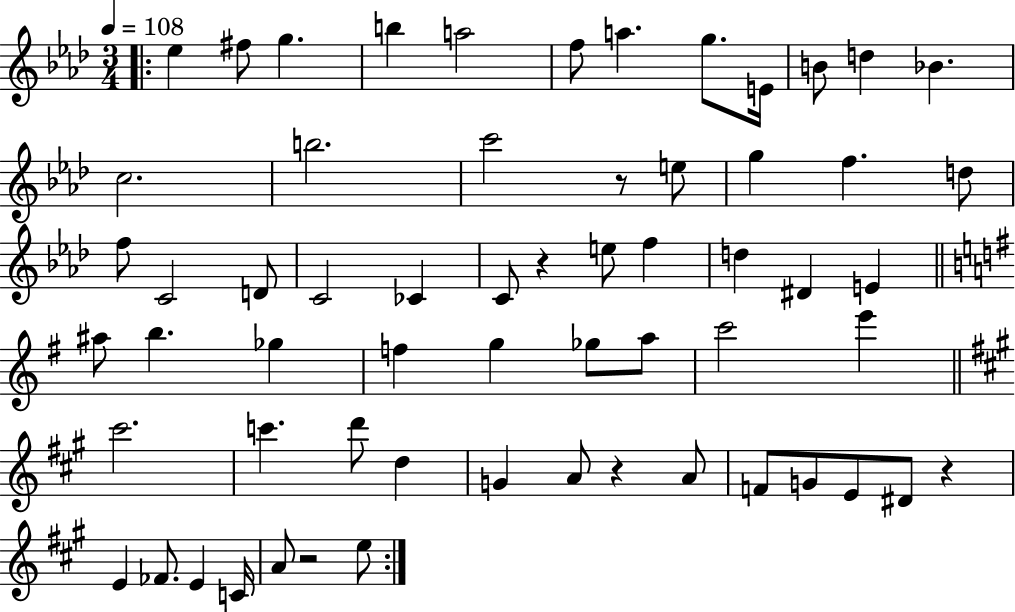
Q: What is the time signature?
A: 3/4